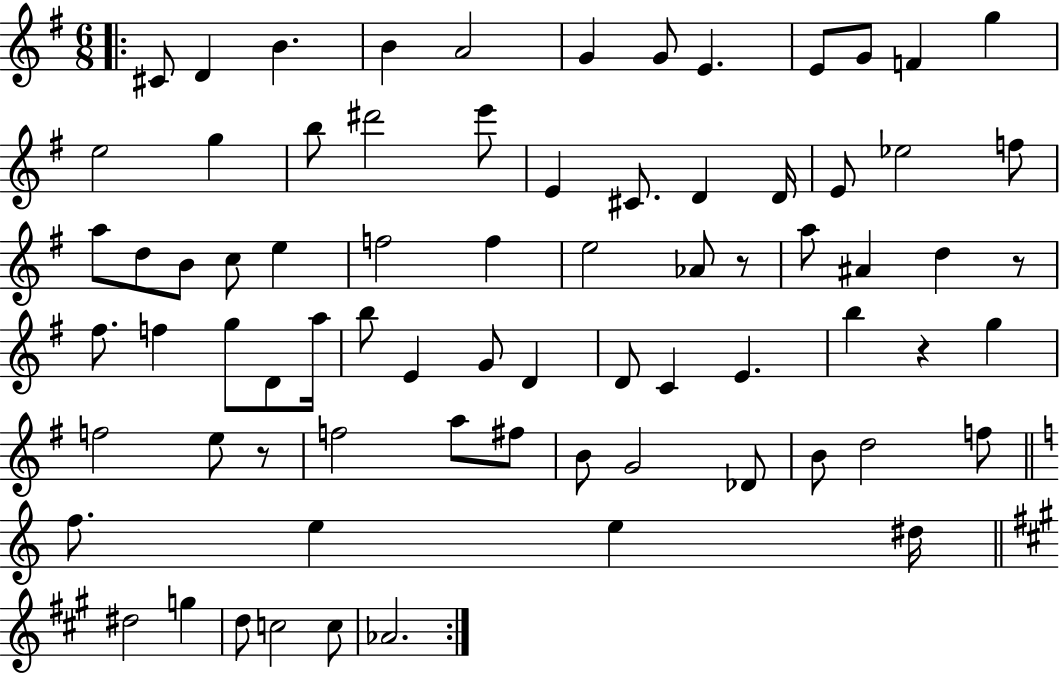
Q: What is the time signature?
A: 6/8